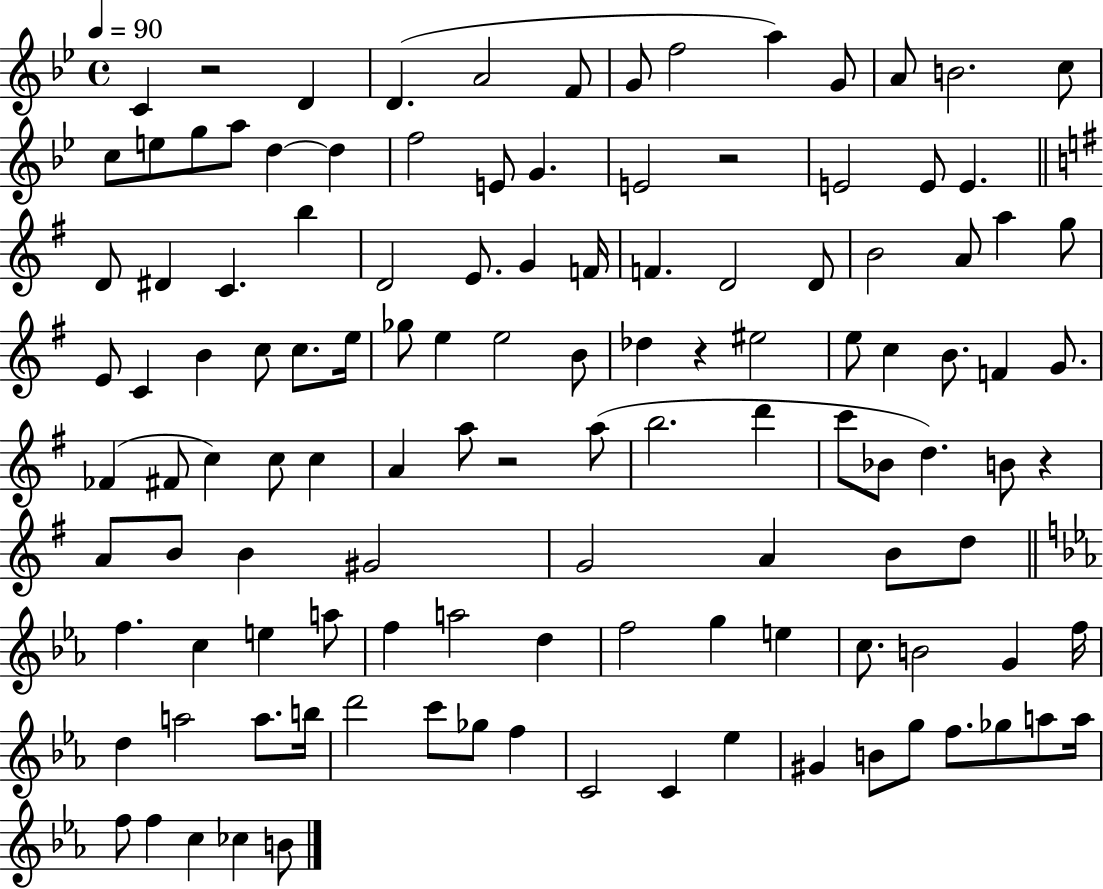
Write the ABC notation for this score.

X:1
T:
M:C
L:1/8
Q:1/4=90
K:Bb
C2 z4 D2 | (D3 A4 F | G f4 a2) G | A =B6 c |
c =e g a d2- d2 | f4 =E G3 | =E4 z4 | =E4 =E =E3 ||
K:G
D ^D2 C3 b2 | D4 E3/2 G2 =F/2 | =F3 D4 D | B4 A a2 g |
E C2 B2 c c3/2 e/2 | _g e2 e4 B | _d2 z2 ^e4 | e c2 B3/2 =F2 G3/2 |
(_F2 ^F c2) c c2 | A2 a z4 (a | b6 d'2 | c' _B d3) =B z2 |
A B B2 ^G4 | G4 A2 B d ||
K:Cm
f3 c2 =e2 =a | f2 =a4 d2 | f4 g2 =e2 | c3/2 =B4 G2 f/2 |
d2 =a4 =a3/2 =b/2 | d'4 c' _g f2 | C4 C2 e2 | ^G2 =B =g f3/2 _g =a =a/2 |
f f2 c2 _c2 =B |]